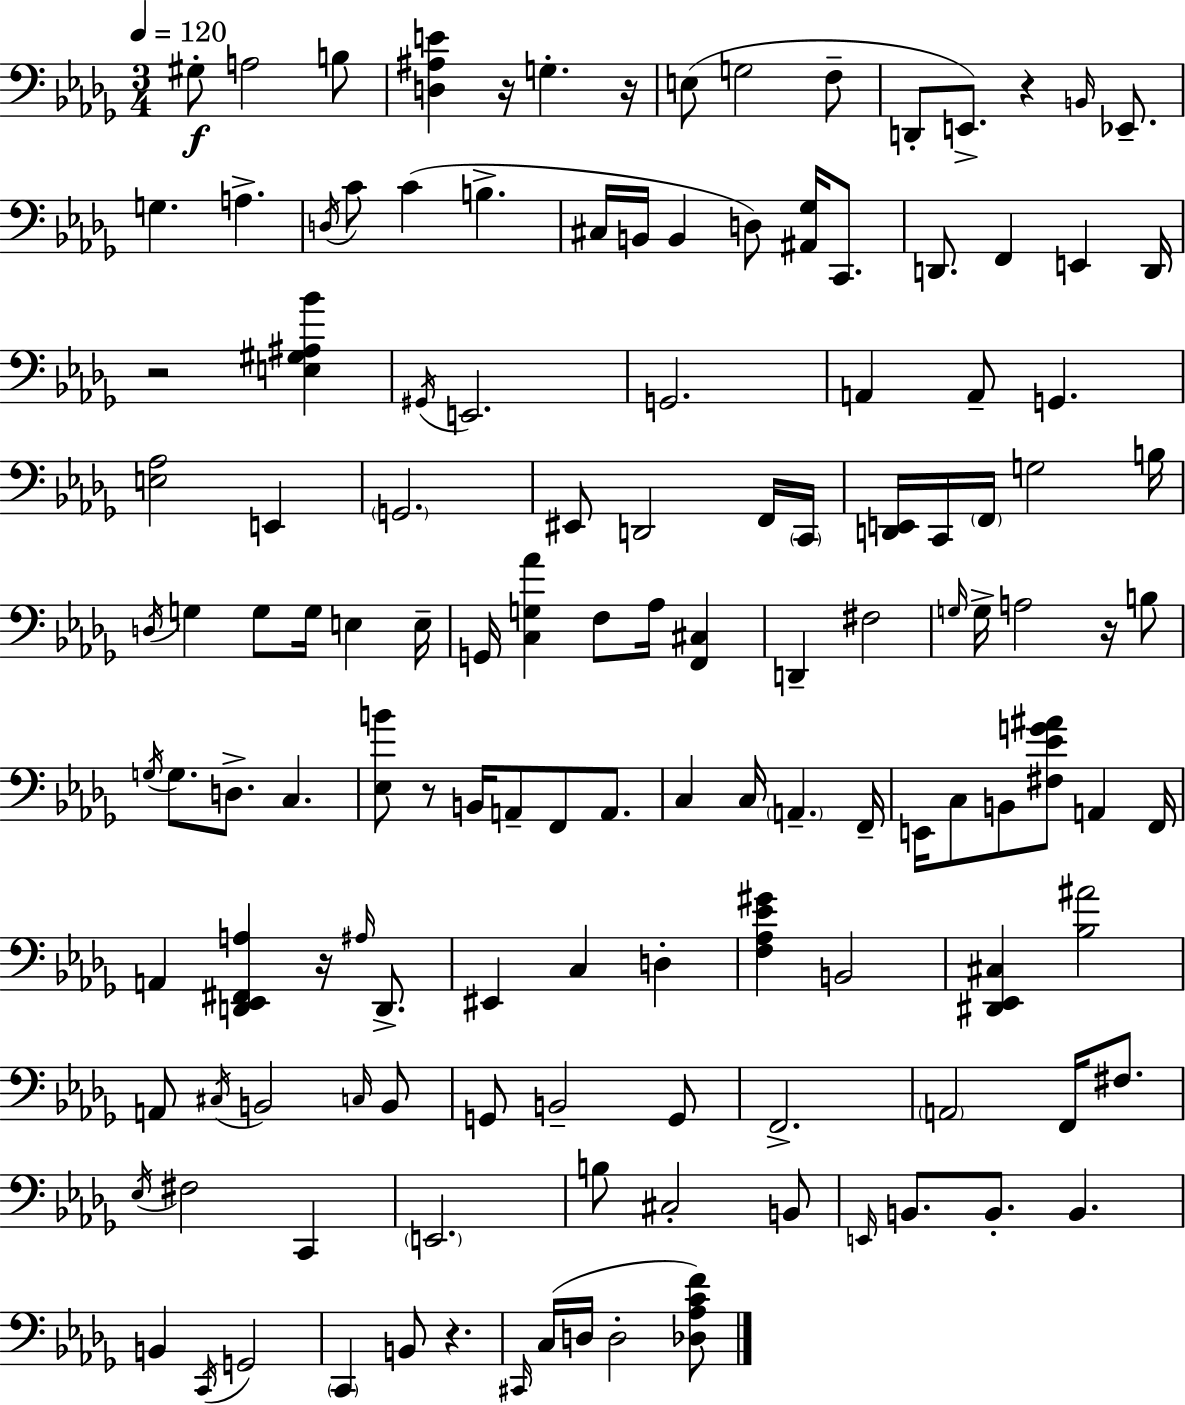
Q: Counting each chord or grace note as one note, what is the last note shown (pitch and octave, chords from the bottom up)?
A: [Db3,Ab3,C4,F4]